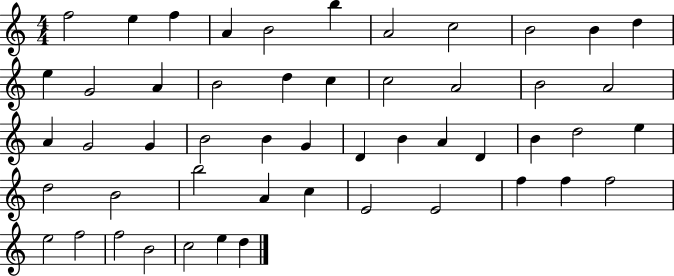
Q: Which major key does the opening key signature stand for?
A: C major